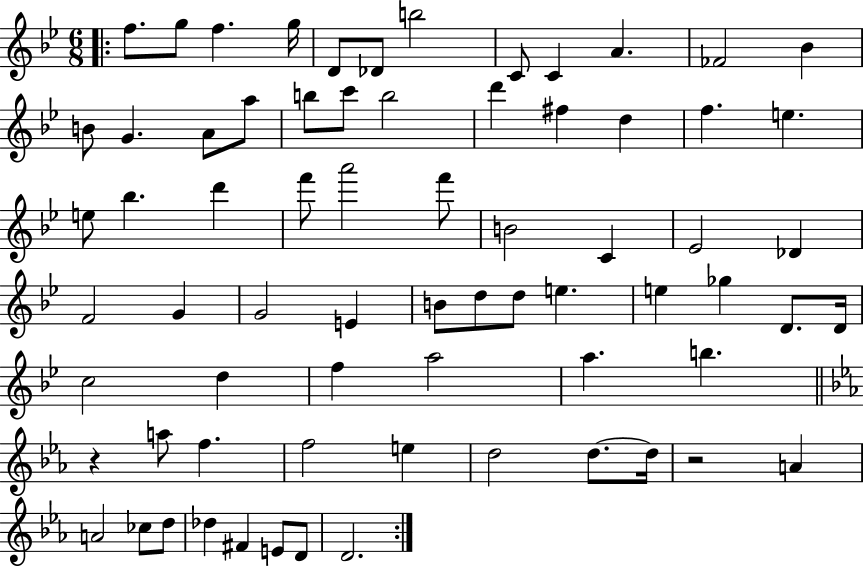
{
  \clef treble
  \numericTimeSignature
  \time 6/8
  \key bes \major
  \repeat volta 2 { \bar ".|:" f''8. g''8 f''4. g''16 | d'8 des'8 b''2 | c'8 c'4 a'4. | fes'2 bes'4 | \break b'8 g'4. a'8 a''8 | b''8 c'''8 b''2 | d'''4 fis''4 d''4 | f''4. e''4. | \break e''8 bes''4. d'''4 | f'''8 a'''2 f'''8 | b'2 c'4 | ees'2 des'4 | \break f'2 g'4 | g'2 e'4 | b'8 d''8 d''8 e''4. | e''4 ges''4 d'8. d'16 | \break c''2 d''4 | f''4 a''2 | a''4. b''4. | \bar "||" \break \key ees \major r4 a''8 f''4. | f''2 e''4 | d''2 d''8.~ d''16 | r2 a'4 | \break a'2 ces''8 d''8 | des''4 fis'4 e'8 d'8 | d'2. | }
}